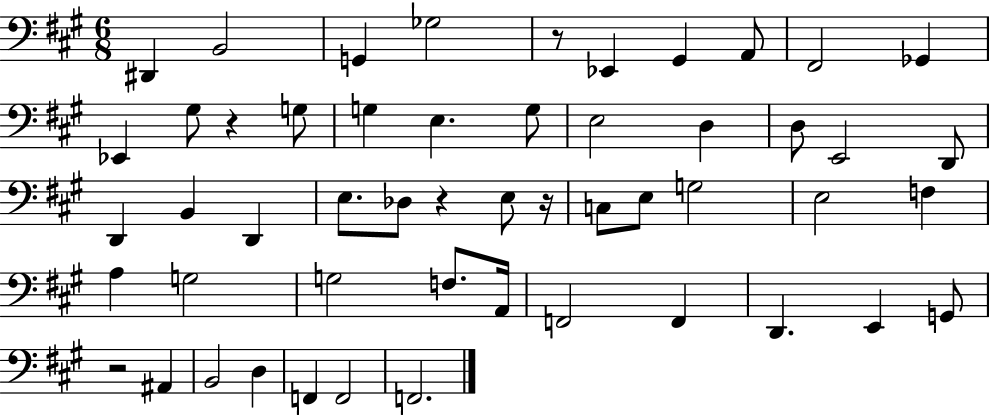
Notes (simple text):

D#2/q B2/h G2/q Gb3/h R/e Eb2/q G#2/q A2/e F#2/h Gb2/q Eb2/q G#3/e R/q G3/e G3/q E3/q. G3/e E3/h D3/q D3/e E2/h D2/e D2/q B2/q D2/q E3/e. Db3/e R/q E3/e R/s C3/e E3/e G3/h E3/h F3/q A3/q G3/h G3/h F3/e. A2/s F2/h F2/q D2/q. E2/q G2/e R/h A#2/q B2/h D3/q F2/q F2/h F2/h.